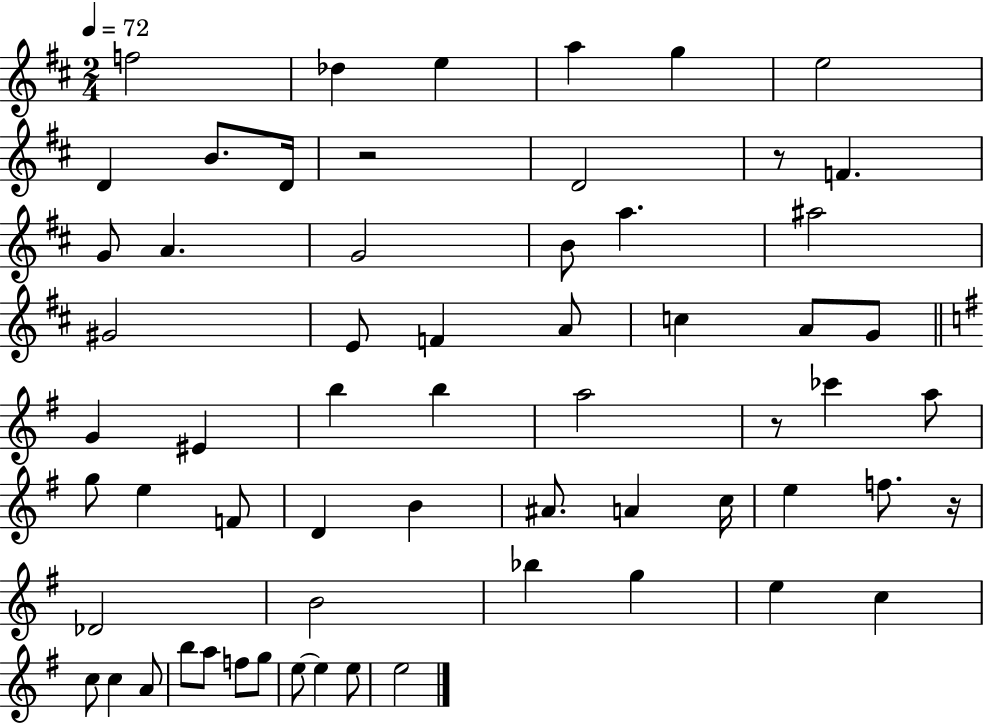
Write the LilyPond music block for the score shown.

{
  \clef treble
  \numericTimeSignature
  \time 2/4
  \key d \major
  \tempo 4 = 72
  f''2 | des''4 e''4 | a''4 g''4 | e''2 | \break d'4 b'8. d'16 | r2 | d'2 | r8 f'4. | \break g'8 a'4. | g'2 | b'8 a''4. | ais''2 | \break gis'2 | e'8 f'4 a'8 | c''4 a'8 g'8 | \bar "||" \break \key e \minor g'4 eis'4 | b''4 b''4 | a''2 | r8 ces'''4 a''8 | \break g''8 e''4 f'8 | d'4 b'4 | ais'8. a'4 c''16 | e''4 f''8. r16 | \break des'2 | b'2 | bes''4 g''4 | e''4 c''4 | \break c''8 c''4 a'8 | b''8 a''8 f''8 g''8 | e''8~ e''4 e''8 | e''2 | \break \bar "|."
}